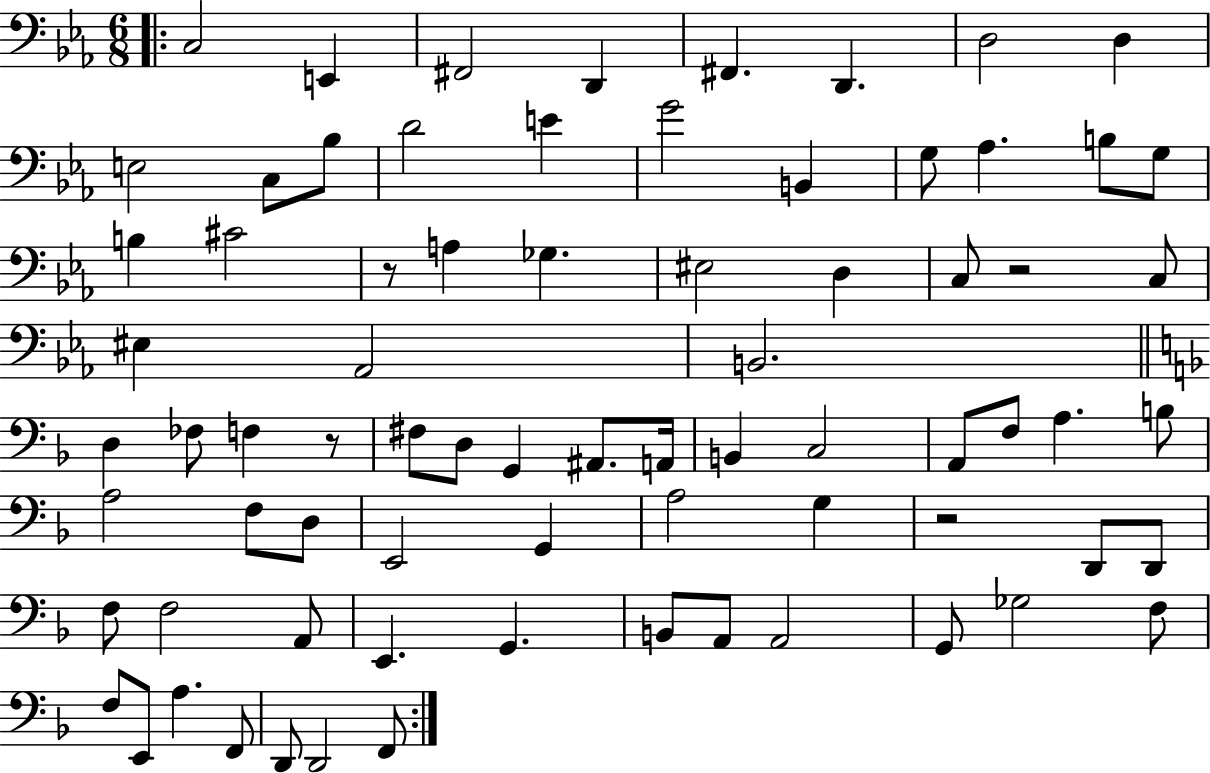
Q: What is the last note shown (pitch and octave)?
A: F2